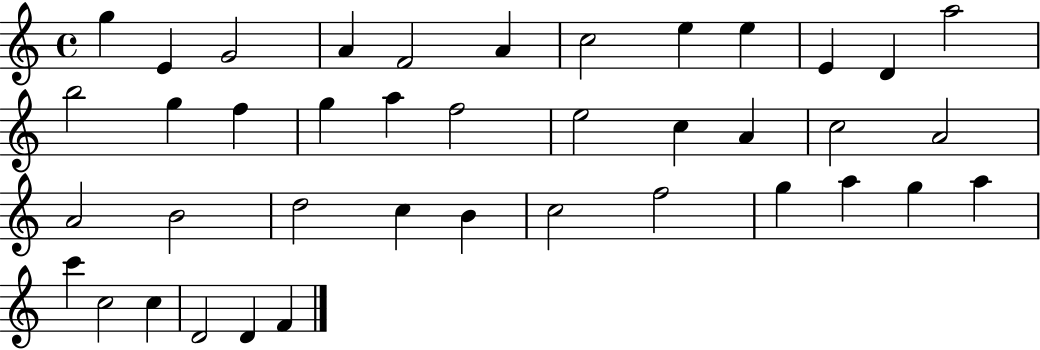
X:1
T:
M:C
L:1/8
K:C
g2 E2 G4 | A2 F4 A2 | c4 e2 e2 | E2 D2 a4 |
b4 g2 f2 | g2 a2 f4 | e4 c2 A2 | c4 A4 |
A4 B4 | d4 c2 B2 | c4 f4 | g2 a2 g2 a2 |
c'2 c4 c2 | D4 D2 F2 |]